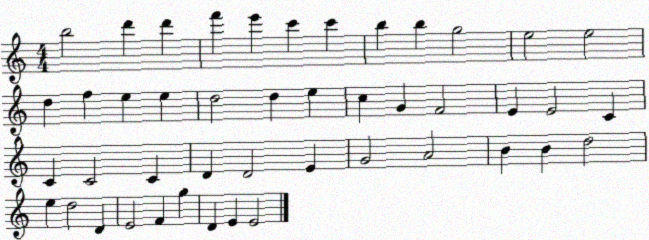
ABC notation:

X:1
T:
M:4/4
L:1/8
K:C
b4 d'2 d'2 | f'2 e'2 c'2 c'2 | b2 b2 g4 | e4 e4 |
d2 f2 e2 e2 | d4 d2 e2 | c2 G2 F4 | E2 E4 C2 |
C2 C4 C2 | D2 D4 E2 | G4 A4 | B2 B2 d4 |
e2 d4 D2 | E4 F2 g2 | D2 E2 E4 |]